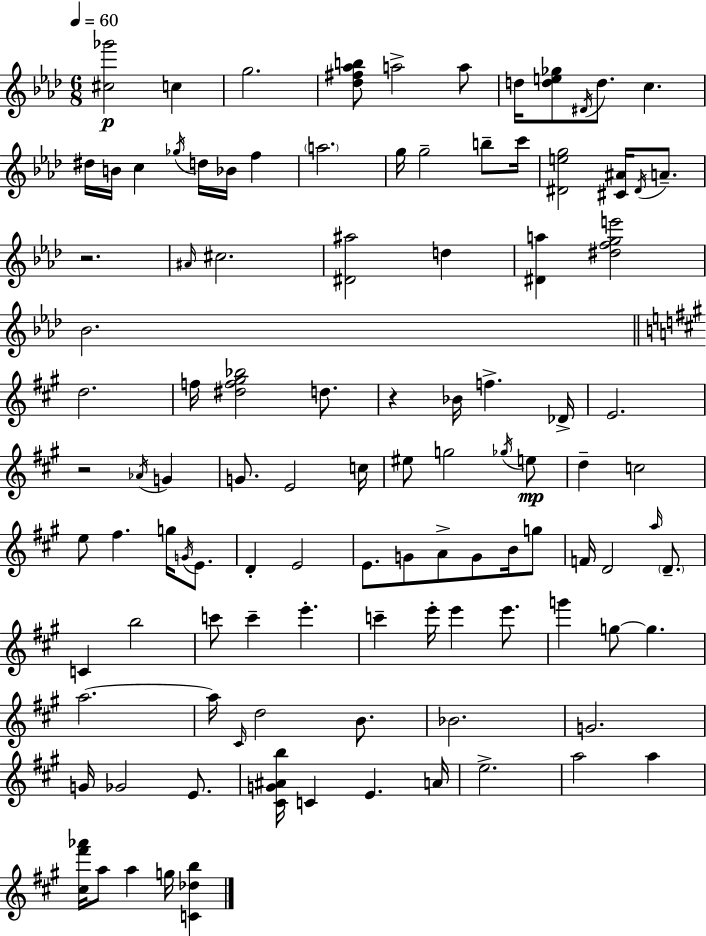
{
  \clef treble
  \numericTimeSignature
  \time 6/8
  \key f \minor
  \tempo 4 = 60
  <cis'' ges'''>2\p c''4 | g''2. | <des'' fis'' aes'' b''>8 a''2-> a''8 | d''16 <d'' e'' ges''>8 \acciaccatura { dis'16 } d''8. c''4. | \break dis''16 b'16 c''4 \acciaccatura { ges''16 } d''16 bes'16 f''4 | \parenthesize a''2. | g''16 g''2-- b''8-- c'''16 | <dis' e'' g''>2 <cis' ais'>16 \acciaccatura { dis'16 } a'8.-- | \break r2. | \grace { ais'16 } cis''2. | <dis' ais''>2 d''4 | <dis' a''>4 <dis'' f'' g'' e'''>2 | \break bes'2. | \bar "||" \break \key a \major d''2. | f''16 <dis'' f'' gis'' bes''>2 d''8. | r4 bes'16 f''4.-> des'16-> | e'2. | \break r2 \acciaccatura { aes'16 } g'4 | g'8. e'2 c''16 | eis''8 g''2 \acciaccatura { ges''16 } e''8\mp | d''4-- c''2 | \break e''8 fis''4. g''16 \acciaccatura { g'16 } e'8. | d'4-. e'2 | e'8. g'8 a'8-> g'8 b'16 g''8 | f'16 d'2 \grace { a''16 } \parenthesize d'8.-- | \break c'4 b''2 | c'''8 c'''4-- e'''4.-. | c'''4-- e'''16-. e'''4 e'''8. | g'''4 g''8~ g''4. | \break a''2.~ | a''16 \grace { cis'16 } d''2 b'8. | bes'2. | g'2. | \break g'16 ges'2 e'8. | <cis' g' ais' b''>16 c'4 e'4. a'16 | e''2.-> | a''2 a''4 | \break <cis'' fis''' aes'''>16 a''8 a''4 g''16 <c' des'' b''>4 | \bar "|."
}